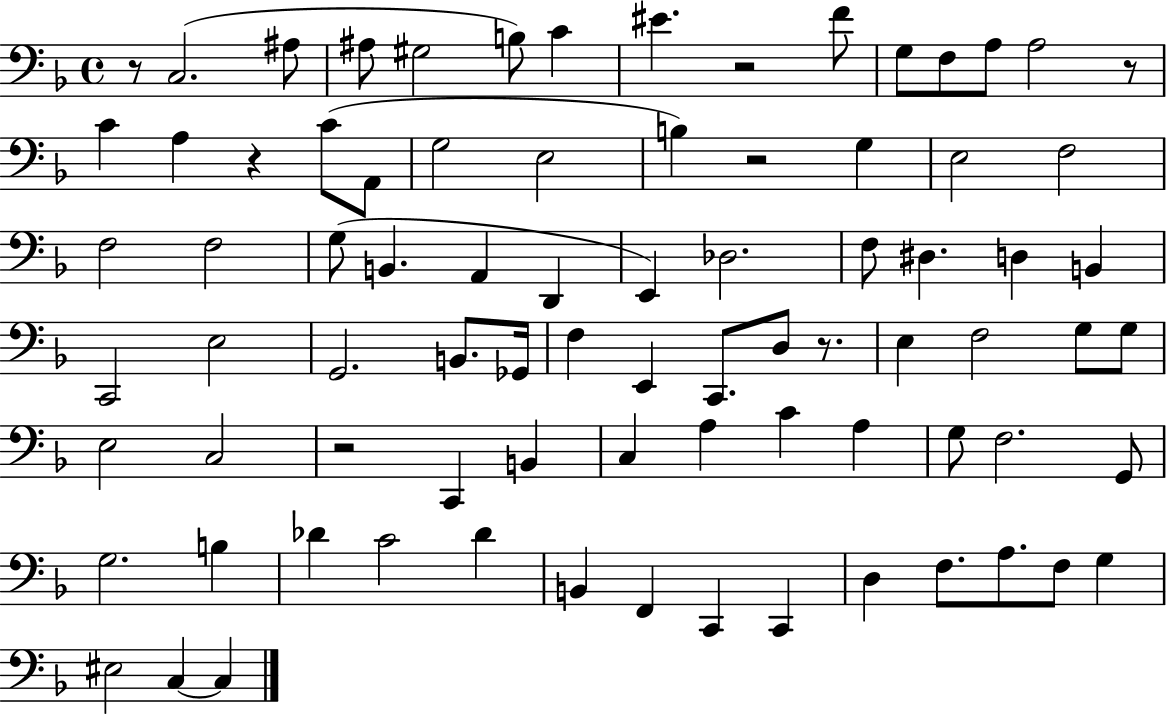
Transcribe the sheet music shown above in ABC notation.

X:1
T:
M:C
L:1/8
K:F clef=bass
z (C,6 ^A, | ^A, ^G,4 =B,) C2 | ^E3 z4 F | G, F, A, A,4 z |
C2 A,2 z2 (C A,, | G,4 E,4 | =B,2) z4 G,2 | E,4 F,4 |
F,4 F,4 | (G, =B,,3 A,,2 D,,2 | E,,2) _D,6 | F, ^D,3 =D,2 =B,,2 |
C,,4 E,4 | G,,6 =B,,3/2 _G,,/2 | F,2 E,,2 C,,3/2 D, z3/2 | E,2 F,4 G, G, |
E,4 C,4 | z4 C,,2 =B,,2 | C,2 A,2 C2 A,2 | G, F,6 G,, |
G,6 =B,2 | _D2 C4 _D2 | =B,,2 F,,2 C,,2 C,,2 | D,2 F,3/2 A,3/2 F, G,2 |
^E,4 C,2- C,2 |]